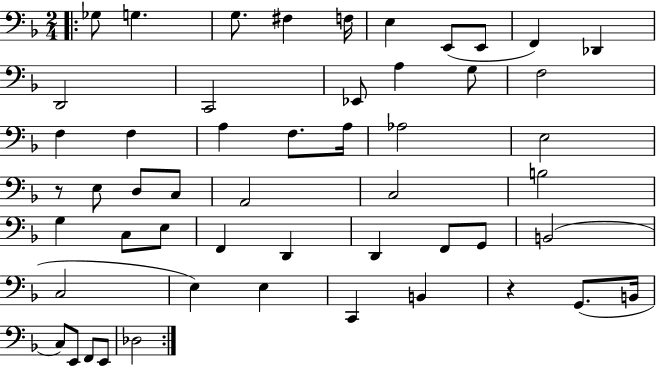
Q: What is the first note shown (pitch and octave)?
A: Gb3